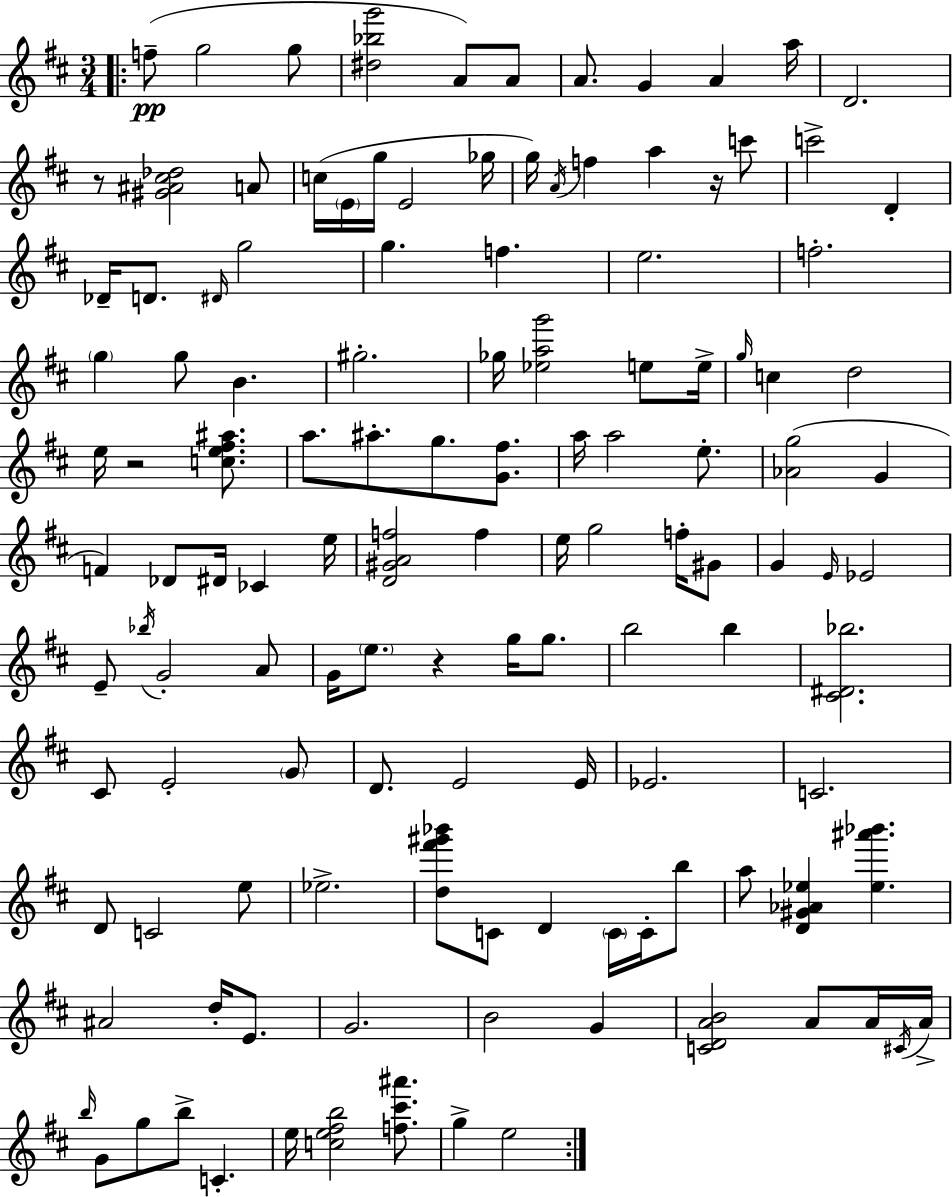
{
  \clef treble
  \numericTimeSignature
  \time 3/4
  \key d \major
  \repeat volta 2 { \bar ".|:" f''8--(\pp g''2 g''8 | <dis'' bes'' g'''>2 a'8) a'8 | a'8. g'4 a'4 a''16 | d'2. | \break r8 <gis' ais' cis'' des''>2 a'8 | c''16( \parenthesize e'16 g''16 e'2 ges''16 | g''16) \acciaccatura { a'16 } f''4 a''4 r16 c'''8 | c'''2-> d'4-. | \break des'16-- d'8. \grace { dis'16 } g''2 | g''4. f''4. | e''2. | f''2.-. | \break \parenthesize g''4 g''8 b'4. | gis''2.-. | ges''16 <ees'' a'' g'''>2 e''8 e''16-> | \grace { g''16 } c''4 d''2 | \break e''16 r2 <c'' e'' fis'' ais''>8. | a''8. ais''8.-. g''8. <g' fis''>8. | a''16 a''2 e''8.-. | <aes' g''>2( g'4 | \break f'4) des'8 dis'16 ces'4 e''16 | <d' gis' a' f''>2 f''4 | e''16 g''2 f''16-. gis'8 | g'4 \grace { e'16 } ees'2 | \break e'8-- \acciaccatura { bes''16 } g'2-. a'8 | g'16 \parenthesize e''8. r4 g''16 g''8. | b''2 b''4 | <cis' dis' bes''>2. | \break cis'8 e'2-. \parenthesize g'8 | d'8. e'2 e'16 | ees'2. | c'2. | \break d'8 c'2 e''8 | ees''2.-> | <d'' fis''' gis''' bes'''>8 c'8 d'4 \parenthesize c'16 c'16-. b''8 | a''8 <d' gis' aes' ees''>4 <ees'' ais''' bes'''>4. | \break ais'2 d''16-. e'8. | g'2. | b'2 g'4 | <c' d' a' b'>2 a'8 a'16 \acciaccatura { cis'16 } a'16-> | \break \grace { b''16 } g'8 g''8 b''8-> c'4.-. | e''16 <c'' e'' fis'' b''>2 <f'' cis''' ais'''>8. | g''4-> e''2 | }
}